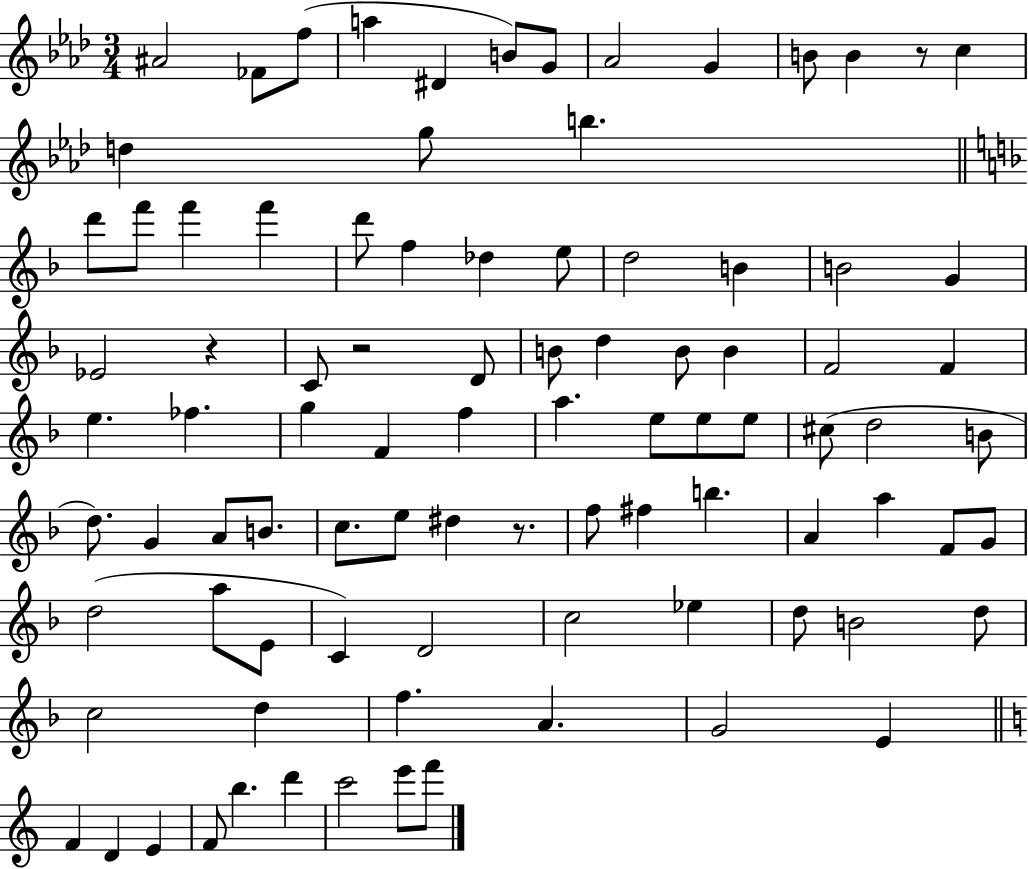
A#4/h Fb4/e F5/e A5/q D#4/q B4/e G4/e Ab4/h G4/q B4/e B4/q R/e C5/q D5/q G5/e B5/q. D6/e F6/e F6/q F6/q D6/e F5/q Db5/q E5/e D5/h B4/q B4/h G4/q Eb4/h R/q C4/e R/h D4/e B4/e D5/q B4/e B4/q F4/h F4/q E5/q. Fb5/q. G5/q F4/q F5/q A5/q. E5/e E5/e E5/e C#5/e D5/h B4/e D5/e. G4/q A4/e B4/e. C5/e. E5/e D#5/q R/e. F5/e F#5/q B5/q. A4/q A5/q F4/e G4/e D5/h A5/e E4/e C4/q D4/h C5/h Eb5/q D5/e B4/h D5/e C5/h D5/q F5/q. A4/q. G4/h E4/q F4/q D4/q E4/q F4/e B5/q. D6/q C6/h E6/e F6/e